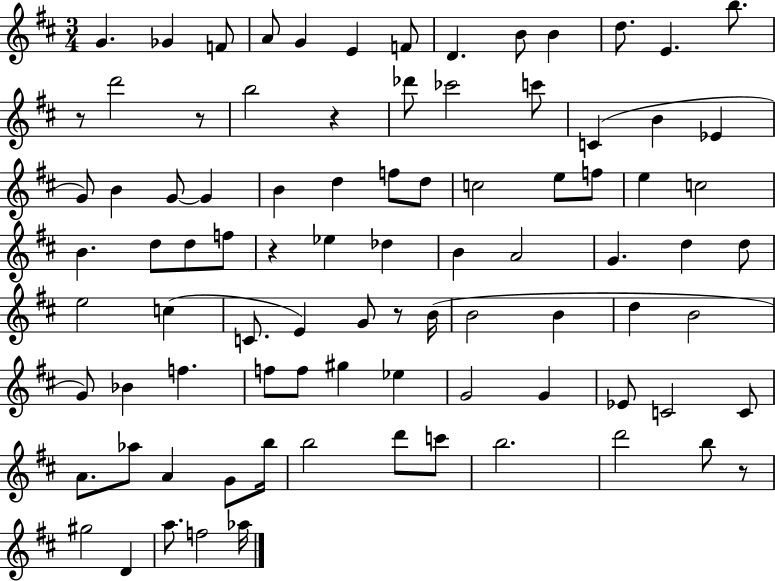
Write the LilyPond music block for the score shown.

{
  \clef treble
  \numericTimeSignature
  \time 3/4
  \key d \major
  g'4. ges'4 f'8 | a'8 g'4 e'4 f'8 | d'4. b'8 b'4 | d''8. e'4. b''8. | \break r8 d'''2 r8 | b''2 r4 | des'''8 ces'''2 c'''8 | c'4( b'4 ees'4 | \break g'8) b'4 g'8~ g'4 | b'4 d''4 f''8 d''8 | c''2 e''8 f''8 | e''4 c''2 | \break b'4. d''8 d''8 f''8 | r4 ees''4 des''4 | b'4 a'2 | g'4. d''4 d''8 | \break e''2 c''4( | c'8. e'4) g'8 r8 b'16( | b'2 b'4 | d''4 b'2 | \break g'8) bes'4 f''4. | f''8 f''8 gis''4 ees''4 | g'2 g'4 | ees'8 c'2 c'8 | \break a'8. aes''8 a'4 g'8 b''16 | b''2 d'''8 c'''8 | b''2. | d'''2 b''8 r8 | \break gis''2 d'4 | a''8. f''2 aes''16 | \bar "|."
}